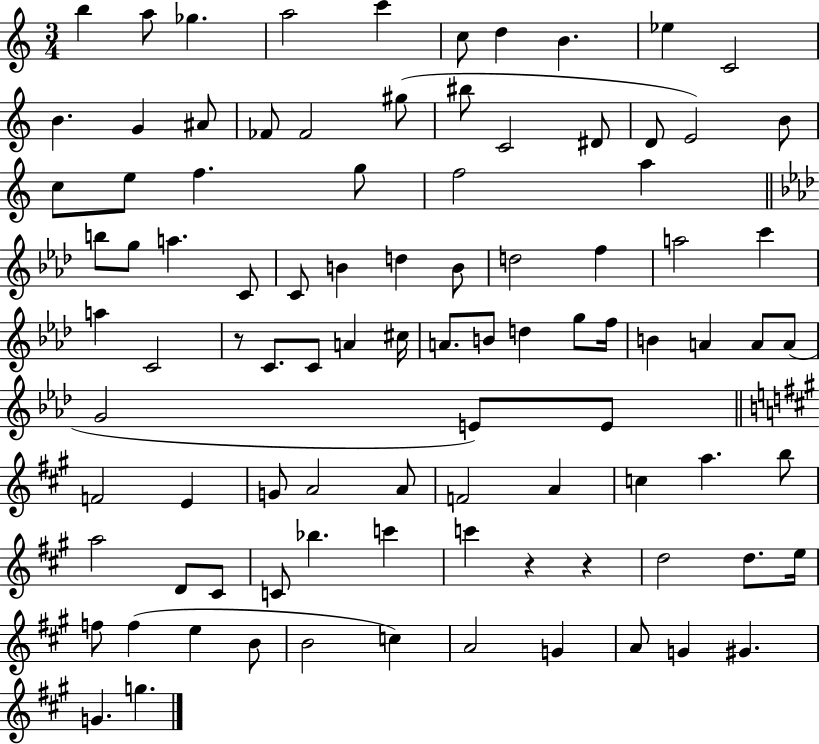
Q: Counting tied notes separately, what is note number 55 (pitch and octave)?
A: A4